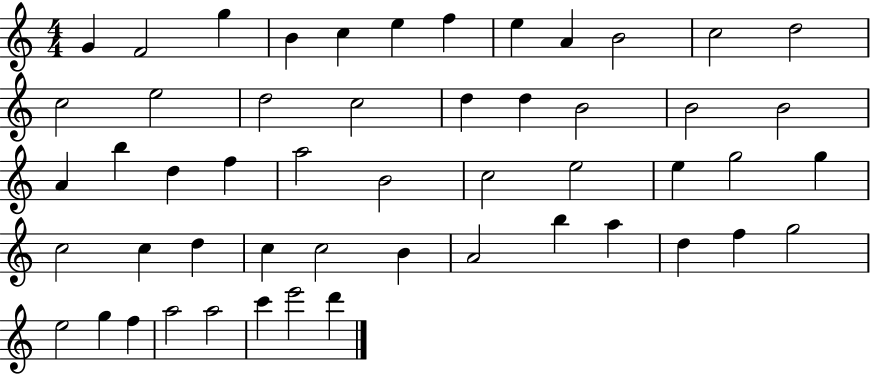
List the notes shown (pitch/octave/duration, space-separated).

G4/q F4/h G5/q B4/q C5/q E5/q F5/q E5/q A4/q B4/h C5/h D5/h C5/h E5/h D5/h C5/h D5/q D5/q B4/h B4/h B4/h A4/q B5/q D5/q F5/q A5/h B4/h C5/h E5/h E5/q G5/h G5/q C5/h C5/q D5/q C5/q C5/h B4/q A4/h B5/q A5/q D5/q F5/q G5/h E5/h G5/q F5/q A5/h A5/h C6/q E6/h D6/q